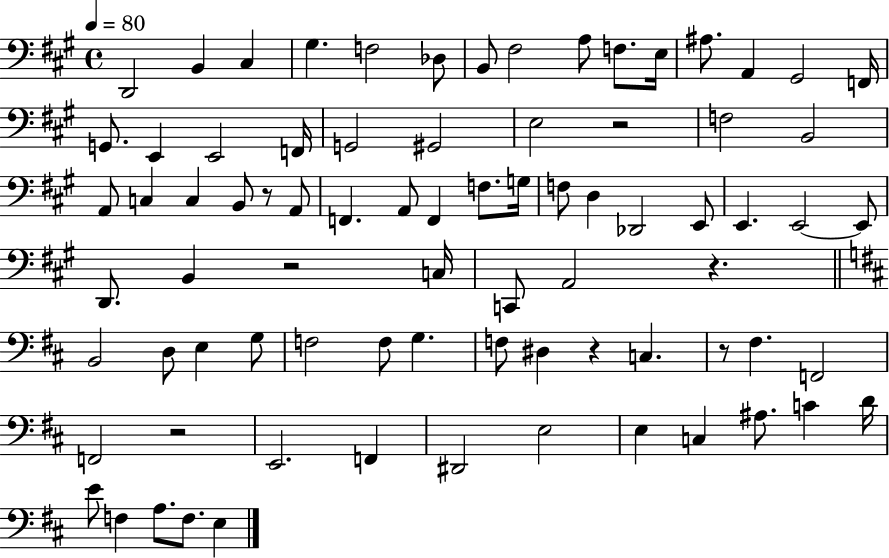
{
  \clef bass
  \time 4/4
  \defaultTimeSignature
  \key a \major
  \tempo 4 = 80
  d,2 b,4 cis4 | gis4. f2 des8 | b,8 fis2 a8 f8. e16 | ais8. a,4 gis,2 f,16 | \break g,8. e,4 e,2 f,16 | g,2 gis,2 | e2 r2 | f2 b,2 | \break a,8 c4 c4 b,8 r8 a,8 | f,4. a,8 f,4 f8. g16 | f8 d4 des,2 e,8 | e,4. e,2~ e,8 | \break d,8. b,4 r2 c16 | c,8 a,2 r4. | \bar "||" \break \key d \major b,2 d8 e4 g8 | f2 f8 g4. | f8 dis4 r4 c4. | r8 fis4. f,2 | \break f,2 r2 | e,2. f,4 | dis,2 e2 | e4 c4 ais8. c'4 d'16 | \break e'8 f4 a8. f8. e4 | \bar "|."
}